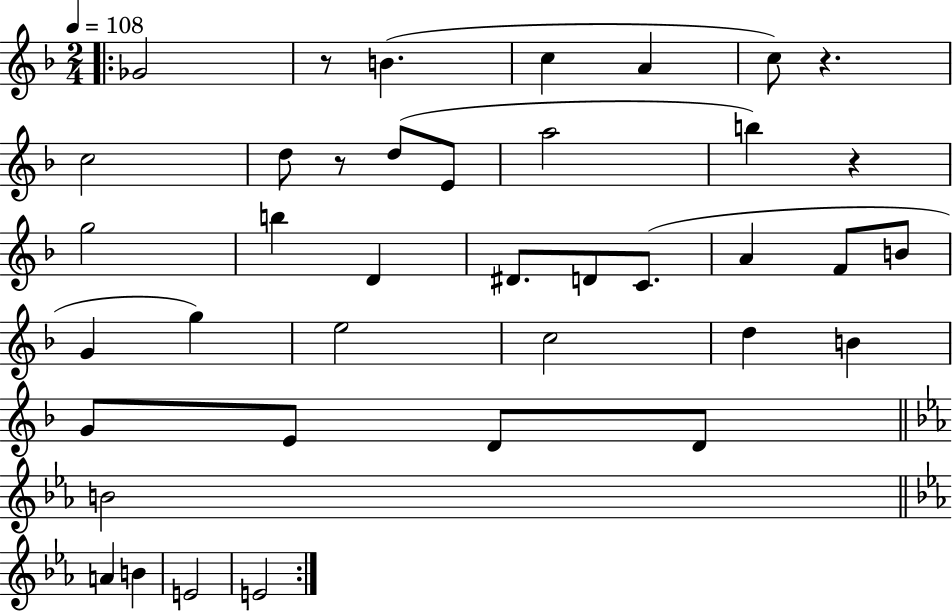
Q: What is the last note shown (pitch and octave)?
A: E4